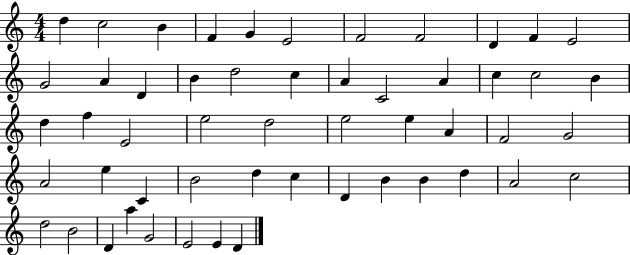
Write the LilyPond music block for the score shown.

{
  \clef treble
  \numericTimeSignature
  \time 4/4
  \key c \major
  d''4 c''2 b'4 | f'4 g'4 e'2 | f'2 f'2 | d'4 f'4 e'2 | \break g'2 a'4 d'4 | b'4 d''2 c''4 | a'4 c'2 a'4 | c''4 c''2 b'4 | \break d''4 f''4 e'2 | e''2 d''2 | e''2 e''4 a'4 | f'2 g'2 | \break a'2 e''4 c'4 | b'2 d''4 c''4 | d'4 b'4 b'4 d''4 | a'2 c''2 | \break d''2 b'2 | d'4 a''4 g'2 | e'2 e'4 d'4 | \bar "|."
}